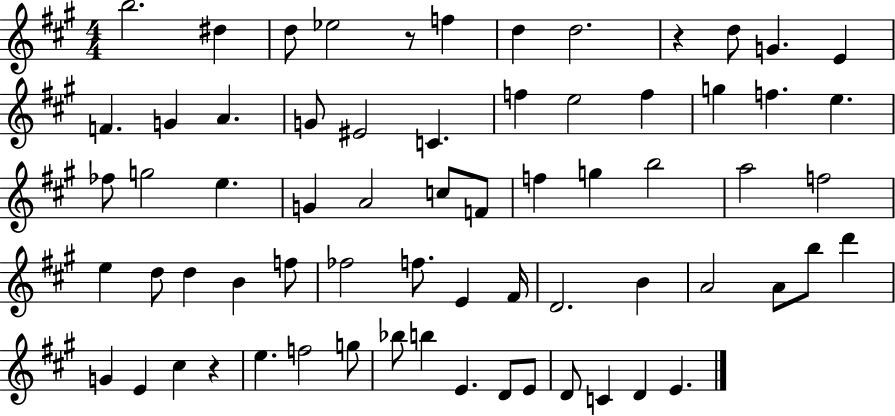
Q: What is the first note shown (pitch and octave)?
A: B5